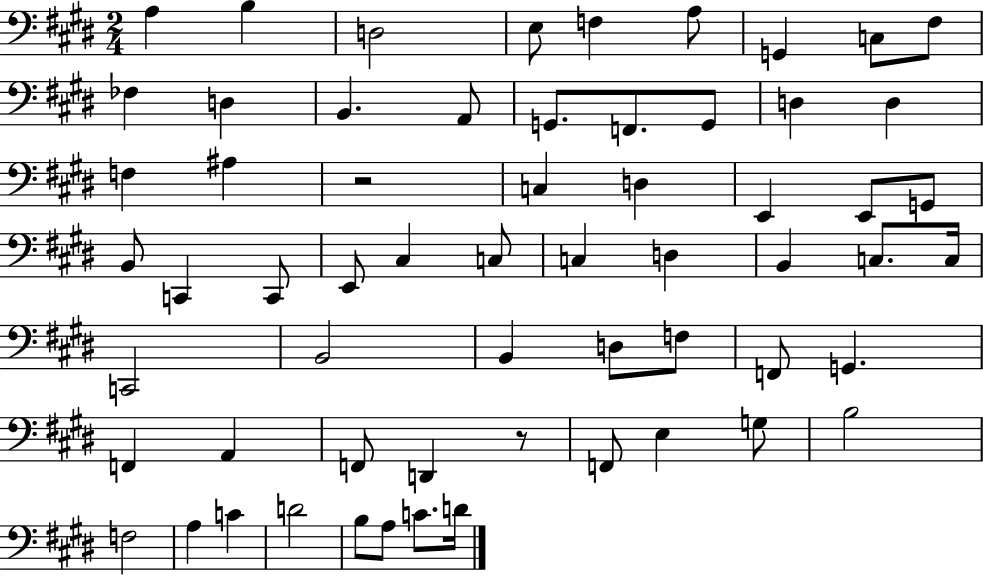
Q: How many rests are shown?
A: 2